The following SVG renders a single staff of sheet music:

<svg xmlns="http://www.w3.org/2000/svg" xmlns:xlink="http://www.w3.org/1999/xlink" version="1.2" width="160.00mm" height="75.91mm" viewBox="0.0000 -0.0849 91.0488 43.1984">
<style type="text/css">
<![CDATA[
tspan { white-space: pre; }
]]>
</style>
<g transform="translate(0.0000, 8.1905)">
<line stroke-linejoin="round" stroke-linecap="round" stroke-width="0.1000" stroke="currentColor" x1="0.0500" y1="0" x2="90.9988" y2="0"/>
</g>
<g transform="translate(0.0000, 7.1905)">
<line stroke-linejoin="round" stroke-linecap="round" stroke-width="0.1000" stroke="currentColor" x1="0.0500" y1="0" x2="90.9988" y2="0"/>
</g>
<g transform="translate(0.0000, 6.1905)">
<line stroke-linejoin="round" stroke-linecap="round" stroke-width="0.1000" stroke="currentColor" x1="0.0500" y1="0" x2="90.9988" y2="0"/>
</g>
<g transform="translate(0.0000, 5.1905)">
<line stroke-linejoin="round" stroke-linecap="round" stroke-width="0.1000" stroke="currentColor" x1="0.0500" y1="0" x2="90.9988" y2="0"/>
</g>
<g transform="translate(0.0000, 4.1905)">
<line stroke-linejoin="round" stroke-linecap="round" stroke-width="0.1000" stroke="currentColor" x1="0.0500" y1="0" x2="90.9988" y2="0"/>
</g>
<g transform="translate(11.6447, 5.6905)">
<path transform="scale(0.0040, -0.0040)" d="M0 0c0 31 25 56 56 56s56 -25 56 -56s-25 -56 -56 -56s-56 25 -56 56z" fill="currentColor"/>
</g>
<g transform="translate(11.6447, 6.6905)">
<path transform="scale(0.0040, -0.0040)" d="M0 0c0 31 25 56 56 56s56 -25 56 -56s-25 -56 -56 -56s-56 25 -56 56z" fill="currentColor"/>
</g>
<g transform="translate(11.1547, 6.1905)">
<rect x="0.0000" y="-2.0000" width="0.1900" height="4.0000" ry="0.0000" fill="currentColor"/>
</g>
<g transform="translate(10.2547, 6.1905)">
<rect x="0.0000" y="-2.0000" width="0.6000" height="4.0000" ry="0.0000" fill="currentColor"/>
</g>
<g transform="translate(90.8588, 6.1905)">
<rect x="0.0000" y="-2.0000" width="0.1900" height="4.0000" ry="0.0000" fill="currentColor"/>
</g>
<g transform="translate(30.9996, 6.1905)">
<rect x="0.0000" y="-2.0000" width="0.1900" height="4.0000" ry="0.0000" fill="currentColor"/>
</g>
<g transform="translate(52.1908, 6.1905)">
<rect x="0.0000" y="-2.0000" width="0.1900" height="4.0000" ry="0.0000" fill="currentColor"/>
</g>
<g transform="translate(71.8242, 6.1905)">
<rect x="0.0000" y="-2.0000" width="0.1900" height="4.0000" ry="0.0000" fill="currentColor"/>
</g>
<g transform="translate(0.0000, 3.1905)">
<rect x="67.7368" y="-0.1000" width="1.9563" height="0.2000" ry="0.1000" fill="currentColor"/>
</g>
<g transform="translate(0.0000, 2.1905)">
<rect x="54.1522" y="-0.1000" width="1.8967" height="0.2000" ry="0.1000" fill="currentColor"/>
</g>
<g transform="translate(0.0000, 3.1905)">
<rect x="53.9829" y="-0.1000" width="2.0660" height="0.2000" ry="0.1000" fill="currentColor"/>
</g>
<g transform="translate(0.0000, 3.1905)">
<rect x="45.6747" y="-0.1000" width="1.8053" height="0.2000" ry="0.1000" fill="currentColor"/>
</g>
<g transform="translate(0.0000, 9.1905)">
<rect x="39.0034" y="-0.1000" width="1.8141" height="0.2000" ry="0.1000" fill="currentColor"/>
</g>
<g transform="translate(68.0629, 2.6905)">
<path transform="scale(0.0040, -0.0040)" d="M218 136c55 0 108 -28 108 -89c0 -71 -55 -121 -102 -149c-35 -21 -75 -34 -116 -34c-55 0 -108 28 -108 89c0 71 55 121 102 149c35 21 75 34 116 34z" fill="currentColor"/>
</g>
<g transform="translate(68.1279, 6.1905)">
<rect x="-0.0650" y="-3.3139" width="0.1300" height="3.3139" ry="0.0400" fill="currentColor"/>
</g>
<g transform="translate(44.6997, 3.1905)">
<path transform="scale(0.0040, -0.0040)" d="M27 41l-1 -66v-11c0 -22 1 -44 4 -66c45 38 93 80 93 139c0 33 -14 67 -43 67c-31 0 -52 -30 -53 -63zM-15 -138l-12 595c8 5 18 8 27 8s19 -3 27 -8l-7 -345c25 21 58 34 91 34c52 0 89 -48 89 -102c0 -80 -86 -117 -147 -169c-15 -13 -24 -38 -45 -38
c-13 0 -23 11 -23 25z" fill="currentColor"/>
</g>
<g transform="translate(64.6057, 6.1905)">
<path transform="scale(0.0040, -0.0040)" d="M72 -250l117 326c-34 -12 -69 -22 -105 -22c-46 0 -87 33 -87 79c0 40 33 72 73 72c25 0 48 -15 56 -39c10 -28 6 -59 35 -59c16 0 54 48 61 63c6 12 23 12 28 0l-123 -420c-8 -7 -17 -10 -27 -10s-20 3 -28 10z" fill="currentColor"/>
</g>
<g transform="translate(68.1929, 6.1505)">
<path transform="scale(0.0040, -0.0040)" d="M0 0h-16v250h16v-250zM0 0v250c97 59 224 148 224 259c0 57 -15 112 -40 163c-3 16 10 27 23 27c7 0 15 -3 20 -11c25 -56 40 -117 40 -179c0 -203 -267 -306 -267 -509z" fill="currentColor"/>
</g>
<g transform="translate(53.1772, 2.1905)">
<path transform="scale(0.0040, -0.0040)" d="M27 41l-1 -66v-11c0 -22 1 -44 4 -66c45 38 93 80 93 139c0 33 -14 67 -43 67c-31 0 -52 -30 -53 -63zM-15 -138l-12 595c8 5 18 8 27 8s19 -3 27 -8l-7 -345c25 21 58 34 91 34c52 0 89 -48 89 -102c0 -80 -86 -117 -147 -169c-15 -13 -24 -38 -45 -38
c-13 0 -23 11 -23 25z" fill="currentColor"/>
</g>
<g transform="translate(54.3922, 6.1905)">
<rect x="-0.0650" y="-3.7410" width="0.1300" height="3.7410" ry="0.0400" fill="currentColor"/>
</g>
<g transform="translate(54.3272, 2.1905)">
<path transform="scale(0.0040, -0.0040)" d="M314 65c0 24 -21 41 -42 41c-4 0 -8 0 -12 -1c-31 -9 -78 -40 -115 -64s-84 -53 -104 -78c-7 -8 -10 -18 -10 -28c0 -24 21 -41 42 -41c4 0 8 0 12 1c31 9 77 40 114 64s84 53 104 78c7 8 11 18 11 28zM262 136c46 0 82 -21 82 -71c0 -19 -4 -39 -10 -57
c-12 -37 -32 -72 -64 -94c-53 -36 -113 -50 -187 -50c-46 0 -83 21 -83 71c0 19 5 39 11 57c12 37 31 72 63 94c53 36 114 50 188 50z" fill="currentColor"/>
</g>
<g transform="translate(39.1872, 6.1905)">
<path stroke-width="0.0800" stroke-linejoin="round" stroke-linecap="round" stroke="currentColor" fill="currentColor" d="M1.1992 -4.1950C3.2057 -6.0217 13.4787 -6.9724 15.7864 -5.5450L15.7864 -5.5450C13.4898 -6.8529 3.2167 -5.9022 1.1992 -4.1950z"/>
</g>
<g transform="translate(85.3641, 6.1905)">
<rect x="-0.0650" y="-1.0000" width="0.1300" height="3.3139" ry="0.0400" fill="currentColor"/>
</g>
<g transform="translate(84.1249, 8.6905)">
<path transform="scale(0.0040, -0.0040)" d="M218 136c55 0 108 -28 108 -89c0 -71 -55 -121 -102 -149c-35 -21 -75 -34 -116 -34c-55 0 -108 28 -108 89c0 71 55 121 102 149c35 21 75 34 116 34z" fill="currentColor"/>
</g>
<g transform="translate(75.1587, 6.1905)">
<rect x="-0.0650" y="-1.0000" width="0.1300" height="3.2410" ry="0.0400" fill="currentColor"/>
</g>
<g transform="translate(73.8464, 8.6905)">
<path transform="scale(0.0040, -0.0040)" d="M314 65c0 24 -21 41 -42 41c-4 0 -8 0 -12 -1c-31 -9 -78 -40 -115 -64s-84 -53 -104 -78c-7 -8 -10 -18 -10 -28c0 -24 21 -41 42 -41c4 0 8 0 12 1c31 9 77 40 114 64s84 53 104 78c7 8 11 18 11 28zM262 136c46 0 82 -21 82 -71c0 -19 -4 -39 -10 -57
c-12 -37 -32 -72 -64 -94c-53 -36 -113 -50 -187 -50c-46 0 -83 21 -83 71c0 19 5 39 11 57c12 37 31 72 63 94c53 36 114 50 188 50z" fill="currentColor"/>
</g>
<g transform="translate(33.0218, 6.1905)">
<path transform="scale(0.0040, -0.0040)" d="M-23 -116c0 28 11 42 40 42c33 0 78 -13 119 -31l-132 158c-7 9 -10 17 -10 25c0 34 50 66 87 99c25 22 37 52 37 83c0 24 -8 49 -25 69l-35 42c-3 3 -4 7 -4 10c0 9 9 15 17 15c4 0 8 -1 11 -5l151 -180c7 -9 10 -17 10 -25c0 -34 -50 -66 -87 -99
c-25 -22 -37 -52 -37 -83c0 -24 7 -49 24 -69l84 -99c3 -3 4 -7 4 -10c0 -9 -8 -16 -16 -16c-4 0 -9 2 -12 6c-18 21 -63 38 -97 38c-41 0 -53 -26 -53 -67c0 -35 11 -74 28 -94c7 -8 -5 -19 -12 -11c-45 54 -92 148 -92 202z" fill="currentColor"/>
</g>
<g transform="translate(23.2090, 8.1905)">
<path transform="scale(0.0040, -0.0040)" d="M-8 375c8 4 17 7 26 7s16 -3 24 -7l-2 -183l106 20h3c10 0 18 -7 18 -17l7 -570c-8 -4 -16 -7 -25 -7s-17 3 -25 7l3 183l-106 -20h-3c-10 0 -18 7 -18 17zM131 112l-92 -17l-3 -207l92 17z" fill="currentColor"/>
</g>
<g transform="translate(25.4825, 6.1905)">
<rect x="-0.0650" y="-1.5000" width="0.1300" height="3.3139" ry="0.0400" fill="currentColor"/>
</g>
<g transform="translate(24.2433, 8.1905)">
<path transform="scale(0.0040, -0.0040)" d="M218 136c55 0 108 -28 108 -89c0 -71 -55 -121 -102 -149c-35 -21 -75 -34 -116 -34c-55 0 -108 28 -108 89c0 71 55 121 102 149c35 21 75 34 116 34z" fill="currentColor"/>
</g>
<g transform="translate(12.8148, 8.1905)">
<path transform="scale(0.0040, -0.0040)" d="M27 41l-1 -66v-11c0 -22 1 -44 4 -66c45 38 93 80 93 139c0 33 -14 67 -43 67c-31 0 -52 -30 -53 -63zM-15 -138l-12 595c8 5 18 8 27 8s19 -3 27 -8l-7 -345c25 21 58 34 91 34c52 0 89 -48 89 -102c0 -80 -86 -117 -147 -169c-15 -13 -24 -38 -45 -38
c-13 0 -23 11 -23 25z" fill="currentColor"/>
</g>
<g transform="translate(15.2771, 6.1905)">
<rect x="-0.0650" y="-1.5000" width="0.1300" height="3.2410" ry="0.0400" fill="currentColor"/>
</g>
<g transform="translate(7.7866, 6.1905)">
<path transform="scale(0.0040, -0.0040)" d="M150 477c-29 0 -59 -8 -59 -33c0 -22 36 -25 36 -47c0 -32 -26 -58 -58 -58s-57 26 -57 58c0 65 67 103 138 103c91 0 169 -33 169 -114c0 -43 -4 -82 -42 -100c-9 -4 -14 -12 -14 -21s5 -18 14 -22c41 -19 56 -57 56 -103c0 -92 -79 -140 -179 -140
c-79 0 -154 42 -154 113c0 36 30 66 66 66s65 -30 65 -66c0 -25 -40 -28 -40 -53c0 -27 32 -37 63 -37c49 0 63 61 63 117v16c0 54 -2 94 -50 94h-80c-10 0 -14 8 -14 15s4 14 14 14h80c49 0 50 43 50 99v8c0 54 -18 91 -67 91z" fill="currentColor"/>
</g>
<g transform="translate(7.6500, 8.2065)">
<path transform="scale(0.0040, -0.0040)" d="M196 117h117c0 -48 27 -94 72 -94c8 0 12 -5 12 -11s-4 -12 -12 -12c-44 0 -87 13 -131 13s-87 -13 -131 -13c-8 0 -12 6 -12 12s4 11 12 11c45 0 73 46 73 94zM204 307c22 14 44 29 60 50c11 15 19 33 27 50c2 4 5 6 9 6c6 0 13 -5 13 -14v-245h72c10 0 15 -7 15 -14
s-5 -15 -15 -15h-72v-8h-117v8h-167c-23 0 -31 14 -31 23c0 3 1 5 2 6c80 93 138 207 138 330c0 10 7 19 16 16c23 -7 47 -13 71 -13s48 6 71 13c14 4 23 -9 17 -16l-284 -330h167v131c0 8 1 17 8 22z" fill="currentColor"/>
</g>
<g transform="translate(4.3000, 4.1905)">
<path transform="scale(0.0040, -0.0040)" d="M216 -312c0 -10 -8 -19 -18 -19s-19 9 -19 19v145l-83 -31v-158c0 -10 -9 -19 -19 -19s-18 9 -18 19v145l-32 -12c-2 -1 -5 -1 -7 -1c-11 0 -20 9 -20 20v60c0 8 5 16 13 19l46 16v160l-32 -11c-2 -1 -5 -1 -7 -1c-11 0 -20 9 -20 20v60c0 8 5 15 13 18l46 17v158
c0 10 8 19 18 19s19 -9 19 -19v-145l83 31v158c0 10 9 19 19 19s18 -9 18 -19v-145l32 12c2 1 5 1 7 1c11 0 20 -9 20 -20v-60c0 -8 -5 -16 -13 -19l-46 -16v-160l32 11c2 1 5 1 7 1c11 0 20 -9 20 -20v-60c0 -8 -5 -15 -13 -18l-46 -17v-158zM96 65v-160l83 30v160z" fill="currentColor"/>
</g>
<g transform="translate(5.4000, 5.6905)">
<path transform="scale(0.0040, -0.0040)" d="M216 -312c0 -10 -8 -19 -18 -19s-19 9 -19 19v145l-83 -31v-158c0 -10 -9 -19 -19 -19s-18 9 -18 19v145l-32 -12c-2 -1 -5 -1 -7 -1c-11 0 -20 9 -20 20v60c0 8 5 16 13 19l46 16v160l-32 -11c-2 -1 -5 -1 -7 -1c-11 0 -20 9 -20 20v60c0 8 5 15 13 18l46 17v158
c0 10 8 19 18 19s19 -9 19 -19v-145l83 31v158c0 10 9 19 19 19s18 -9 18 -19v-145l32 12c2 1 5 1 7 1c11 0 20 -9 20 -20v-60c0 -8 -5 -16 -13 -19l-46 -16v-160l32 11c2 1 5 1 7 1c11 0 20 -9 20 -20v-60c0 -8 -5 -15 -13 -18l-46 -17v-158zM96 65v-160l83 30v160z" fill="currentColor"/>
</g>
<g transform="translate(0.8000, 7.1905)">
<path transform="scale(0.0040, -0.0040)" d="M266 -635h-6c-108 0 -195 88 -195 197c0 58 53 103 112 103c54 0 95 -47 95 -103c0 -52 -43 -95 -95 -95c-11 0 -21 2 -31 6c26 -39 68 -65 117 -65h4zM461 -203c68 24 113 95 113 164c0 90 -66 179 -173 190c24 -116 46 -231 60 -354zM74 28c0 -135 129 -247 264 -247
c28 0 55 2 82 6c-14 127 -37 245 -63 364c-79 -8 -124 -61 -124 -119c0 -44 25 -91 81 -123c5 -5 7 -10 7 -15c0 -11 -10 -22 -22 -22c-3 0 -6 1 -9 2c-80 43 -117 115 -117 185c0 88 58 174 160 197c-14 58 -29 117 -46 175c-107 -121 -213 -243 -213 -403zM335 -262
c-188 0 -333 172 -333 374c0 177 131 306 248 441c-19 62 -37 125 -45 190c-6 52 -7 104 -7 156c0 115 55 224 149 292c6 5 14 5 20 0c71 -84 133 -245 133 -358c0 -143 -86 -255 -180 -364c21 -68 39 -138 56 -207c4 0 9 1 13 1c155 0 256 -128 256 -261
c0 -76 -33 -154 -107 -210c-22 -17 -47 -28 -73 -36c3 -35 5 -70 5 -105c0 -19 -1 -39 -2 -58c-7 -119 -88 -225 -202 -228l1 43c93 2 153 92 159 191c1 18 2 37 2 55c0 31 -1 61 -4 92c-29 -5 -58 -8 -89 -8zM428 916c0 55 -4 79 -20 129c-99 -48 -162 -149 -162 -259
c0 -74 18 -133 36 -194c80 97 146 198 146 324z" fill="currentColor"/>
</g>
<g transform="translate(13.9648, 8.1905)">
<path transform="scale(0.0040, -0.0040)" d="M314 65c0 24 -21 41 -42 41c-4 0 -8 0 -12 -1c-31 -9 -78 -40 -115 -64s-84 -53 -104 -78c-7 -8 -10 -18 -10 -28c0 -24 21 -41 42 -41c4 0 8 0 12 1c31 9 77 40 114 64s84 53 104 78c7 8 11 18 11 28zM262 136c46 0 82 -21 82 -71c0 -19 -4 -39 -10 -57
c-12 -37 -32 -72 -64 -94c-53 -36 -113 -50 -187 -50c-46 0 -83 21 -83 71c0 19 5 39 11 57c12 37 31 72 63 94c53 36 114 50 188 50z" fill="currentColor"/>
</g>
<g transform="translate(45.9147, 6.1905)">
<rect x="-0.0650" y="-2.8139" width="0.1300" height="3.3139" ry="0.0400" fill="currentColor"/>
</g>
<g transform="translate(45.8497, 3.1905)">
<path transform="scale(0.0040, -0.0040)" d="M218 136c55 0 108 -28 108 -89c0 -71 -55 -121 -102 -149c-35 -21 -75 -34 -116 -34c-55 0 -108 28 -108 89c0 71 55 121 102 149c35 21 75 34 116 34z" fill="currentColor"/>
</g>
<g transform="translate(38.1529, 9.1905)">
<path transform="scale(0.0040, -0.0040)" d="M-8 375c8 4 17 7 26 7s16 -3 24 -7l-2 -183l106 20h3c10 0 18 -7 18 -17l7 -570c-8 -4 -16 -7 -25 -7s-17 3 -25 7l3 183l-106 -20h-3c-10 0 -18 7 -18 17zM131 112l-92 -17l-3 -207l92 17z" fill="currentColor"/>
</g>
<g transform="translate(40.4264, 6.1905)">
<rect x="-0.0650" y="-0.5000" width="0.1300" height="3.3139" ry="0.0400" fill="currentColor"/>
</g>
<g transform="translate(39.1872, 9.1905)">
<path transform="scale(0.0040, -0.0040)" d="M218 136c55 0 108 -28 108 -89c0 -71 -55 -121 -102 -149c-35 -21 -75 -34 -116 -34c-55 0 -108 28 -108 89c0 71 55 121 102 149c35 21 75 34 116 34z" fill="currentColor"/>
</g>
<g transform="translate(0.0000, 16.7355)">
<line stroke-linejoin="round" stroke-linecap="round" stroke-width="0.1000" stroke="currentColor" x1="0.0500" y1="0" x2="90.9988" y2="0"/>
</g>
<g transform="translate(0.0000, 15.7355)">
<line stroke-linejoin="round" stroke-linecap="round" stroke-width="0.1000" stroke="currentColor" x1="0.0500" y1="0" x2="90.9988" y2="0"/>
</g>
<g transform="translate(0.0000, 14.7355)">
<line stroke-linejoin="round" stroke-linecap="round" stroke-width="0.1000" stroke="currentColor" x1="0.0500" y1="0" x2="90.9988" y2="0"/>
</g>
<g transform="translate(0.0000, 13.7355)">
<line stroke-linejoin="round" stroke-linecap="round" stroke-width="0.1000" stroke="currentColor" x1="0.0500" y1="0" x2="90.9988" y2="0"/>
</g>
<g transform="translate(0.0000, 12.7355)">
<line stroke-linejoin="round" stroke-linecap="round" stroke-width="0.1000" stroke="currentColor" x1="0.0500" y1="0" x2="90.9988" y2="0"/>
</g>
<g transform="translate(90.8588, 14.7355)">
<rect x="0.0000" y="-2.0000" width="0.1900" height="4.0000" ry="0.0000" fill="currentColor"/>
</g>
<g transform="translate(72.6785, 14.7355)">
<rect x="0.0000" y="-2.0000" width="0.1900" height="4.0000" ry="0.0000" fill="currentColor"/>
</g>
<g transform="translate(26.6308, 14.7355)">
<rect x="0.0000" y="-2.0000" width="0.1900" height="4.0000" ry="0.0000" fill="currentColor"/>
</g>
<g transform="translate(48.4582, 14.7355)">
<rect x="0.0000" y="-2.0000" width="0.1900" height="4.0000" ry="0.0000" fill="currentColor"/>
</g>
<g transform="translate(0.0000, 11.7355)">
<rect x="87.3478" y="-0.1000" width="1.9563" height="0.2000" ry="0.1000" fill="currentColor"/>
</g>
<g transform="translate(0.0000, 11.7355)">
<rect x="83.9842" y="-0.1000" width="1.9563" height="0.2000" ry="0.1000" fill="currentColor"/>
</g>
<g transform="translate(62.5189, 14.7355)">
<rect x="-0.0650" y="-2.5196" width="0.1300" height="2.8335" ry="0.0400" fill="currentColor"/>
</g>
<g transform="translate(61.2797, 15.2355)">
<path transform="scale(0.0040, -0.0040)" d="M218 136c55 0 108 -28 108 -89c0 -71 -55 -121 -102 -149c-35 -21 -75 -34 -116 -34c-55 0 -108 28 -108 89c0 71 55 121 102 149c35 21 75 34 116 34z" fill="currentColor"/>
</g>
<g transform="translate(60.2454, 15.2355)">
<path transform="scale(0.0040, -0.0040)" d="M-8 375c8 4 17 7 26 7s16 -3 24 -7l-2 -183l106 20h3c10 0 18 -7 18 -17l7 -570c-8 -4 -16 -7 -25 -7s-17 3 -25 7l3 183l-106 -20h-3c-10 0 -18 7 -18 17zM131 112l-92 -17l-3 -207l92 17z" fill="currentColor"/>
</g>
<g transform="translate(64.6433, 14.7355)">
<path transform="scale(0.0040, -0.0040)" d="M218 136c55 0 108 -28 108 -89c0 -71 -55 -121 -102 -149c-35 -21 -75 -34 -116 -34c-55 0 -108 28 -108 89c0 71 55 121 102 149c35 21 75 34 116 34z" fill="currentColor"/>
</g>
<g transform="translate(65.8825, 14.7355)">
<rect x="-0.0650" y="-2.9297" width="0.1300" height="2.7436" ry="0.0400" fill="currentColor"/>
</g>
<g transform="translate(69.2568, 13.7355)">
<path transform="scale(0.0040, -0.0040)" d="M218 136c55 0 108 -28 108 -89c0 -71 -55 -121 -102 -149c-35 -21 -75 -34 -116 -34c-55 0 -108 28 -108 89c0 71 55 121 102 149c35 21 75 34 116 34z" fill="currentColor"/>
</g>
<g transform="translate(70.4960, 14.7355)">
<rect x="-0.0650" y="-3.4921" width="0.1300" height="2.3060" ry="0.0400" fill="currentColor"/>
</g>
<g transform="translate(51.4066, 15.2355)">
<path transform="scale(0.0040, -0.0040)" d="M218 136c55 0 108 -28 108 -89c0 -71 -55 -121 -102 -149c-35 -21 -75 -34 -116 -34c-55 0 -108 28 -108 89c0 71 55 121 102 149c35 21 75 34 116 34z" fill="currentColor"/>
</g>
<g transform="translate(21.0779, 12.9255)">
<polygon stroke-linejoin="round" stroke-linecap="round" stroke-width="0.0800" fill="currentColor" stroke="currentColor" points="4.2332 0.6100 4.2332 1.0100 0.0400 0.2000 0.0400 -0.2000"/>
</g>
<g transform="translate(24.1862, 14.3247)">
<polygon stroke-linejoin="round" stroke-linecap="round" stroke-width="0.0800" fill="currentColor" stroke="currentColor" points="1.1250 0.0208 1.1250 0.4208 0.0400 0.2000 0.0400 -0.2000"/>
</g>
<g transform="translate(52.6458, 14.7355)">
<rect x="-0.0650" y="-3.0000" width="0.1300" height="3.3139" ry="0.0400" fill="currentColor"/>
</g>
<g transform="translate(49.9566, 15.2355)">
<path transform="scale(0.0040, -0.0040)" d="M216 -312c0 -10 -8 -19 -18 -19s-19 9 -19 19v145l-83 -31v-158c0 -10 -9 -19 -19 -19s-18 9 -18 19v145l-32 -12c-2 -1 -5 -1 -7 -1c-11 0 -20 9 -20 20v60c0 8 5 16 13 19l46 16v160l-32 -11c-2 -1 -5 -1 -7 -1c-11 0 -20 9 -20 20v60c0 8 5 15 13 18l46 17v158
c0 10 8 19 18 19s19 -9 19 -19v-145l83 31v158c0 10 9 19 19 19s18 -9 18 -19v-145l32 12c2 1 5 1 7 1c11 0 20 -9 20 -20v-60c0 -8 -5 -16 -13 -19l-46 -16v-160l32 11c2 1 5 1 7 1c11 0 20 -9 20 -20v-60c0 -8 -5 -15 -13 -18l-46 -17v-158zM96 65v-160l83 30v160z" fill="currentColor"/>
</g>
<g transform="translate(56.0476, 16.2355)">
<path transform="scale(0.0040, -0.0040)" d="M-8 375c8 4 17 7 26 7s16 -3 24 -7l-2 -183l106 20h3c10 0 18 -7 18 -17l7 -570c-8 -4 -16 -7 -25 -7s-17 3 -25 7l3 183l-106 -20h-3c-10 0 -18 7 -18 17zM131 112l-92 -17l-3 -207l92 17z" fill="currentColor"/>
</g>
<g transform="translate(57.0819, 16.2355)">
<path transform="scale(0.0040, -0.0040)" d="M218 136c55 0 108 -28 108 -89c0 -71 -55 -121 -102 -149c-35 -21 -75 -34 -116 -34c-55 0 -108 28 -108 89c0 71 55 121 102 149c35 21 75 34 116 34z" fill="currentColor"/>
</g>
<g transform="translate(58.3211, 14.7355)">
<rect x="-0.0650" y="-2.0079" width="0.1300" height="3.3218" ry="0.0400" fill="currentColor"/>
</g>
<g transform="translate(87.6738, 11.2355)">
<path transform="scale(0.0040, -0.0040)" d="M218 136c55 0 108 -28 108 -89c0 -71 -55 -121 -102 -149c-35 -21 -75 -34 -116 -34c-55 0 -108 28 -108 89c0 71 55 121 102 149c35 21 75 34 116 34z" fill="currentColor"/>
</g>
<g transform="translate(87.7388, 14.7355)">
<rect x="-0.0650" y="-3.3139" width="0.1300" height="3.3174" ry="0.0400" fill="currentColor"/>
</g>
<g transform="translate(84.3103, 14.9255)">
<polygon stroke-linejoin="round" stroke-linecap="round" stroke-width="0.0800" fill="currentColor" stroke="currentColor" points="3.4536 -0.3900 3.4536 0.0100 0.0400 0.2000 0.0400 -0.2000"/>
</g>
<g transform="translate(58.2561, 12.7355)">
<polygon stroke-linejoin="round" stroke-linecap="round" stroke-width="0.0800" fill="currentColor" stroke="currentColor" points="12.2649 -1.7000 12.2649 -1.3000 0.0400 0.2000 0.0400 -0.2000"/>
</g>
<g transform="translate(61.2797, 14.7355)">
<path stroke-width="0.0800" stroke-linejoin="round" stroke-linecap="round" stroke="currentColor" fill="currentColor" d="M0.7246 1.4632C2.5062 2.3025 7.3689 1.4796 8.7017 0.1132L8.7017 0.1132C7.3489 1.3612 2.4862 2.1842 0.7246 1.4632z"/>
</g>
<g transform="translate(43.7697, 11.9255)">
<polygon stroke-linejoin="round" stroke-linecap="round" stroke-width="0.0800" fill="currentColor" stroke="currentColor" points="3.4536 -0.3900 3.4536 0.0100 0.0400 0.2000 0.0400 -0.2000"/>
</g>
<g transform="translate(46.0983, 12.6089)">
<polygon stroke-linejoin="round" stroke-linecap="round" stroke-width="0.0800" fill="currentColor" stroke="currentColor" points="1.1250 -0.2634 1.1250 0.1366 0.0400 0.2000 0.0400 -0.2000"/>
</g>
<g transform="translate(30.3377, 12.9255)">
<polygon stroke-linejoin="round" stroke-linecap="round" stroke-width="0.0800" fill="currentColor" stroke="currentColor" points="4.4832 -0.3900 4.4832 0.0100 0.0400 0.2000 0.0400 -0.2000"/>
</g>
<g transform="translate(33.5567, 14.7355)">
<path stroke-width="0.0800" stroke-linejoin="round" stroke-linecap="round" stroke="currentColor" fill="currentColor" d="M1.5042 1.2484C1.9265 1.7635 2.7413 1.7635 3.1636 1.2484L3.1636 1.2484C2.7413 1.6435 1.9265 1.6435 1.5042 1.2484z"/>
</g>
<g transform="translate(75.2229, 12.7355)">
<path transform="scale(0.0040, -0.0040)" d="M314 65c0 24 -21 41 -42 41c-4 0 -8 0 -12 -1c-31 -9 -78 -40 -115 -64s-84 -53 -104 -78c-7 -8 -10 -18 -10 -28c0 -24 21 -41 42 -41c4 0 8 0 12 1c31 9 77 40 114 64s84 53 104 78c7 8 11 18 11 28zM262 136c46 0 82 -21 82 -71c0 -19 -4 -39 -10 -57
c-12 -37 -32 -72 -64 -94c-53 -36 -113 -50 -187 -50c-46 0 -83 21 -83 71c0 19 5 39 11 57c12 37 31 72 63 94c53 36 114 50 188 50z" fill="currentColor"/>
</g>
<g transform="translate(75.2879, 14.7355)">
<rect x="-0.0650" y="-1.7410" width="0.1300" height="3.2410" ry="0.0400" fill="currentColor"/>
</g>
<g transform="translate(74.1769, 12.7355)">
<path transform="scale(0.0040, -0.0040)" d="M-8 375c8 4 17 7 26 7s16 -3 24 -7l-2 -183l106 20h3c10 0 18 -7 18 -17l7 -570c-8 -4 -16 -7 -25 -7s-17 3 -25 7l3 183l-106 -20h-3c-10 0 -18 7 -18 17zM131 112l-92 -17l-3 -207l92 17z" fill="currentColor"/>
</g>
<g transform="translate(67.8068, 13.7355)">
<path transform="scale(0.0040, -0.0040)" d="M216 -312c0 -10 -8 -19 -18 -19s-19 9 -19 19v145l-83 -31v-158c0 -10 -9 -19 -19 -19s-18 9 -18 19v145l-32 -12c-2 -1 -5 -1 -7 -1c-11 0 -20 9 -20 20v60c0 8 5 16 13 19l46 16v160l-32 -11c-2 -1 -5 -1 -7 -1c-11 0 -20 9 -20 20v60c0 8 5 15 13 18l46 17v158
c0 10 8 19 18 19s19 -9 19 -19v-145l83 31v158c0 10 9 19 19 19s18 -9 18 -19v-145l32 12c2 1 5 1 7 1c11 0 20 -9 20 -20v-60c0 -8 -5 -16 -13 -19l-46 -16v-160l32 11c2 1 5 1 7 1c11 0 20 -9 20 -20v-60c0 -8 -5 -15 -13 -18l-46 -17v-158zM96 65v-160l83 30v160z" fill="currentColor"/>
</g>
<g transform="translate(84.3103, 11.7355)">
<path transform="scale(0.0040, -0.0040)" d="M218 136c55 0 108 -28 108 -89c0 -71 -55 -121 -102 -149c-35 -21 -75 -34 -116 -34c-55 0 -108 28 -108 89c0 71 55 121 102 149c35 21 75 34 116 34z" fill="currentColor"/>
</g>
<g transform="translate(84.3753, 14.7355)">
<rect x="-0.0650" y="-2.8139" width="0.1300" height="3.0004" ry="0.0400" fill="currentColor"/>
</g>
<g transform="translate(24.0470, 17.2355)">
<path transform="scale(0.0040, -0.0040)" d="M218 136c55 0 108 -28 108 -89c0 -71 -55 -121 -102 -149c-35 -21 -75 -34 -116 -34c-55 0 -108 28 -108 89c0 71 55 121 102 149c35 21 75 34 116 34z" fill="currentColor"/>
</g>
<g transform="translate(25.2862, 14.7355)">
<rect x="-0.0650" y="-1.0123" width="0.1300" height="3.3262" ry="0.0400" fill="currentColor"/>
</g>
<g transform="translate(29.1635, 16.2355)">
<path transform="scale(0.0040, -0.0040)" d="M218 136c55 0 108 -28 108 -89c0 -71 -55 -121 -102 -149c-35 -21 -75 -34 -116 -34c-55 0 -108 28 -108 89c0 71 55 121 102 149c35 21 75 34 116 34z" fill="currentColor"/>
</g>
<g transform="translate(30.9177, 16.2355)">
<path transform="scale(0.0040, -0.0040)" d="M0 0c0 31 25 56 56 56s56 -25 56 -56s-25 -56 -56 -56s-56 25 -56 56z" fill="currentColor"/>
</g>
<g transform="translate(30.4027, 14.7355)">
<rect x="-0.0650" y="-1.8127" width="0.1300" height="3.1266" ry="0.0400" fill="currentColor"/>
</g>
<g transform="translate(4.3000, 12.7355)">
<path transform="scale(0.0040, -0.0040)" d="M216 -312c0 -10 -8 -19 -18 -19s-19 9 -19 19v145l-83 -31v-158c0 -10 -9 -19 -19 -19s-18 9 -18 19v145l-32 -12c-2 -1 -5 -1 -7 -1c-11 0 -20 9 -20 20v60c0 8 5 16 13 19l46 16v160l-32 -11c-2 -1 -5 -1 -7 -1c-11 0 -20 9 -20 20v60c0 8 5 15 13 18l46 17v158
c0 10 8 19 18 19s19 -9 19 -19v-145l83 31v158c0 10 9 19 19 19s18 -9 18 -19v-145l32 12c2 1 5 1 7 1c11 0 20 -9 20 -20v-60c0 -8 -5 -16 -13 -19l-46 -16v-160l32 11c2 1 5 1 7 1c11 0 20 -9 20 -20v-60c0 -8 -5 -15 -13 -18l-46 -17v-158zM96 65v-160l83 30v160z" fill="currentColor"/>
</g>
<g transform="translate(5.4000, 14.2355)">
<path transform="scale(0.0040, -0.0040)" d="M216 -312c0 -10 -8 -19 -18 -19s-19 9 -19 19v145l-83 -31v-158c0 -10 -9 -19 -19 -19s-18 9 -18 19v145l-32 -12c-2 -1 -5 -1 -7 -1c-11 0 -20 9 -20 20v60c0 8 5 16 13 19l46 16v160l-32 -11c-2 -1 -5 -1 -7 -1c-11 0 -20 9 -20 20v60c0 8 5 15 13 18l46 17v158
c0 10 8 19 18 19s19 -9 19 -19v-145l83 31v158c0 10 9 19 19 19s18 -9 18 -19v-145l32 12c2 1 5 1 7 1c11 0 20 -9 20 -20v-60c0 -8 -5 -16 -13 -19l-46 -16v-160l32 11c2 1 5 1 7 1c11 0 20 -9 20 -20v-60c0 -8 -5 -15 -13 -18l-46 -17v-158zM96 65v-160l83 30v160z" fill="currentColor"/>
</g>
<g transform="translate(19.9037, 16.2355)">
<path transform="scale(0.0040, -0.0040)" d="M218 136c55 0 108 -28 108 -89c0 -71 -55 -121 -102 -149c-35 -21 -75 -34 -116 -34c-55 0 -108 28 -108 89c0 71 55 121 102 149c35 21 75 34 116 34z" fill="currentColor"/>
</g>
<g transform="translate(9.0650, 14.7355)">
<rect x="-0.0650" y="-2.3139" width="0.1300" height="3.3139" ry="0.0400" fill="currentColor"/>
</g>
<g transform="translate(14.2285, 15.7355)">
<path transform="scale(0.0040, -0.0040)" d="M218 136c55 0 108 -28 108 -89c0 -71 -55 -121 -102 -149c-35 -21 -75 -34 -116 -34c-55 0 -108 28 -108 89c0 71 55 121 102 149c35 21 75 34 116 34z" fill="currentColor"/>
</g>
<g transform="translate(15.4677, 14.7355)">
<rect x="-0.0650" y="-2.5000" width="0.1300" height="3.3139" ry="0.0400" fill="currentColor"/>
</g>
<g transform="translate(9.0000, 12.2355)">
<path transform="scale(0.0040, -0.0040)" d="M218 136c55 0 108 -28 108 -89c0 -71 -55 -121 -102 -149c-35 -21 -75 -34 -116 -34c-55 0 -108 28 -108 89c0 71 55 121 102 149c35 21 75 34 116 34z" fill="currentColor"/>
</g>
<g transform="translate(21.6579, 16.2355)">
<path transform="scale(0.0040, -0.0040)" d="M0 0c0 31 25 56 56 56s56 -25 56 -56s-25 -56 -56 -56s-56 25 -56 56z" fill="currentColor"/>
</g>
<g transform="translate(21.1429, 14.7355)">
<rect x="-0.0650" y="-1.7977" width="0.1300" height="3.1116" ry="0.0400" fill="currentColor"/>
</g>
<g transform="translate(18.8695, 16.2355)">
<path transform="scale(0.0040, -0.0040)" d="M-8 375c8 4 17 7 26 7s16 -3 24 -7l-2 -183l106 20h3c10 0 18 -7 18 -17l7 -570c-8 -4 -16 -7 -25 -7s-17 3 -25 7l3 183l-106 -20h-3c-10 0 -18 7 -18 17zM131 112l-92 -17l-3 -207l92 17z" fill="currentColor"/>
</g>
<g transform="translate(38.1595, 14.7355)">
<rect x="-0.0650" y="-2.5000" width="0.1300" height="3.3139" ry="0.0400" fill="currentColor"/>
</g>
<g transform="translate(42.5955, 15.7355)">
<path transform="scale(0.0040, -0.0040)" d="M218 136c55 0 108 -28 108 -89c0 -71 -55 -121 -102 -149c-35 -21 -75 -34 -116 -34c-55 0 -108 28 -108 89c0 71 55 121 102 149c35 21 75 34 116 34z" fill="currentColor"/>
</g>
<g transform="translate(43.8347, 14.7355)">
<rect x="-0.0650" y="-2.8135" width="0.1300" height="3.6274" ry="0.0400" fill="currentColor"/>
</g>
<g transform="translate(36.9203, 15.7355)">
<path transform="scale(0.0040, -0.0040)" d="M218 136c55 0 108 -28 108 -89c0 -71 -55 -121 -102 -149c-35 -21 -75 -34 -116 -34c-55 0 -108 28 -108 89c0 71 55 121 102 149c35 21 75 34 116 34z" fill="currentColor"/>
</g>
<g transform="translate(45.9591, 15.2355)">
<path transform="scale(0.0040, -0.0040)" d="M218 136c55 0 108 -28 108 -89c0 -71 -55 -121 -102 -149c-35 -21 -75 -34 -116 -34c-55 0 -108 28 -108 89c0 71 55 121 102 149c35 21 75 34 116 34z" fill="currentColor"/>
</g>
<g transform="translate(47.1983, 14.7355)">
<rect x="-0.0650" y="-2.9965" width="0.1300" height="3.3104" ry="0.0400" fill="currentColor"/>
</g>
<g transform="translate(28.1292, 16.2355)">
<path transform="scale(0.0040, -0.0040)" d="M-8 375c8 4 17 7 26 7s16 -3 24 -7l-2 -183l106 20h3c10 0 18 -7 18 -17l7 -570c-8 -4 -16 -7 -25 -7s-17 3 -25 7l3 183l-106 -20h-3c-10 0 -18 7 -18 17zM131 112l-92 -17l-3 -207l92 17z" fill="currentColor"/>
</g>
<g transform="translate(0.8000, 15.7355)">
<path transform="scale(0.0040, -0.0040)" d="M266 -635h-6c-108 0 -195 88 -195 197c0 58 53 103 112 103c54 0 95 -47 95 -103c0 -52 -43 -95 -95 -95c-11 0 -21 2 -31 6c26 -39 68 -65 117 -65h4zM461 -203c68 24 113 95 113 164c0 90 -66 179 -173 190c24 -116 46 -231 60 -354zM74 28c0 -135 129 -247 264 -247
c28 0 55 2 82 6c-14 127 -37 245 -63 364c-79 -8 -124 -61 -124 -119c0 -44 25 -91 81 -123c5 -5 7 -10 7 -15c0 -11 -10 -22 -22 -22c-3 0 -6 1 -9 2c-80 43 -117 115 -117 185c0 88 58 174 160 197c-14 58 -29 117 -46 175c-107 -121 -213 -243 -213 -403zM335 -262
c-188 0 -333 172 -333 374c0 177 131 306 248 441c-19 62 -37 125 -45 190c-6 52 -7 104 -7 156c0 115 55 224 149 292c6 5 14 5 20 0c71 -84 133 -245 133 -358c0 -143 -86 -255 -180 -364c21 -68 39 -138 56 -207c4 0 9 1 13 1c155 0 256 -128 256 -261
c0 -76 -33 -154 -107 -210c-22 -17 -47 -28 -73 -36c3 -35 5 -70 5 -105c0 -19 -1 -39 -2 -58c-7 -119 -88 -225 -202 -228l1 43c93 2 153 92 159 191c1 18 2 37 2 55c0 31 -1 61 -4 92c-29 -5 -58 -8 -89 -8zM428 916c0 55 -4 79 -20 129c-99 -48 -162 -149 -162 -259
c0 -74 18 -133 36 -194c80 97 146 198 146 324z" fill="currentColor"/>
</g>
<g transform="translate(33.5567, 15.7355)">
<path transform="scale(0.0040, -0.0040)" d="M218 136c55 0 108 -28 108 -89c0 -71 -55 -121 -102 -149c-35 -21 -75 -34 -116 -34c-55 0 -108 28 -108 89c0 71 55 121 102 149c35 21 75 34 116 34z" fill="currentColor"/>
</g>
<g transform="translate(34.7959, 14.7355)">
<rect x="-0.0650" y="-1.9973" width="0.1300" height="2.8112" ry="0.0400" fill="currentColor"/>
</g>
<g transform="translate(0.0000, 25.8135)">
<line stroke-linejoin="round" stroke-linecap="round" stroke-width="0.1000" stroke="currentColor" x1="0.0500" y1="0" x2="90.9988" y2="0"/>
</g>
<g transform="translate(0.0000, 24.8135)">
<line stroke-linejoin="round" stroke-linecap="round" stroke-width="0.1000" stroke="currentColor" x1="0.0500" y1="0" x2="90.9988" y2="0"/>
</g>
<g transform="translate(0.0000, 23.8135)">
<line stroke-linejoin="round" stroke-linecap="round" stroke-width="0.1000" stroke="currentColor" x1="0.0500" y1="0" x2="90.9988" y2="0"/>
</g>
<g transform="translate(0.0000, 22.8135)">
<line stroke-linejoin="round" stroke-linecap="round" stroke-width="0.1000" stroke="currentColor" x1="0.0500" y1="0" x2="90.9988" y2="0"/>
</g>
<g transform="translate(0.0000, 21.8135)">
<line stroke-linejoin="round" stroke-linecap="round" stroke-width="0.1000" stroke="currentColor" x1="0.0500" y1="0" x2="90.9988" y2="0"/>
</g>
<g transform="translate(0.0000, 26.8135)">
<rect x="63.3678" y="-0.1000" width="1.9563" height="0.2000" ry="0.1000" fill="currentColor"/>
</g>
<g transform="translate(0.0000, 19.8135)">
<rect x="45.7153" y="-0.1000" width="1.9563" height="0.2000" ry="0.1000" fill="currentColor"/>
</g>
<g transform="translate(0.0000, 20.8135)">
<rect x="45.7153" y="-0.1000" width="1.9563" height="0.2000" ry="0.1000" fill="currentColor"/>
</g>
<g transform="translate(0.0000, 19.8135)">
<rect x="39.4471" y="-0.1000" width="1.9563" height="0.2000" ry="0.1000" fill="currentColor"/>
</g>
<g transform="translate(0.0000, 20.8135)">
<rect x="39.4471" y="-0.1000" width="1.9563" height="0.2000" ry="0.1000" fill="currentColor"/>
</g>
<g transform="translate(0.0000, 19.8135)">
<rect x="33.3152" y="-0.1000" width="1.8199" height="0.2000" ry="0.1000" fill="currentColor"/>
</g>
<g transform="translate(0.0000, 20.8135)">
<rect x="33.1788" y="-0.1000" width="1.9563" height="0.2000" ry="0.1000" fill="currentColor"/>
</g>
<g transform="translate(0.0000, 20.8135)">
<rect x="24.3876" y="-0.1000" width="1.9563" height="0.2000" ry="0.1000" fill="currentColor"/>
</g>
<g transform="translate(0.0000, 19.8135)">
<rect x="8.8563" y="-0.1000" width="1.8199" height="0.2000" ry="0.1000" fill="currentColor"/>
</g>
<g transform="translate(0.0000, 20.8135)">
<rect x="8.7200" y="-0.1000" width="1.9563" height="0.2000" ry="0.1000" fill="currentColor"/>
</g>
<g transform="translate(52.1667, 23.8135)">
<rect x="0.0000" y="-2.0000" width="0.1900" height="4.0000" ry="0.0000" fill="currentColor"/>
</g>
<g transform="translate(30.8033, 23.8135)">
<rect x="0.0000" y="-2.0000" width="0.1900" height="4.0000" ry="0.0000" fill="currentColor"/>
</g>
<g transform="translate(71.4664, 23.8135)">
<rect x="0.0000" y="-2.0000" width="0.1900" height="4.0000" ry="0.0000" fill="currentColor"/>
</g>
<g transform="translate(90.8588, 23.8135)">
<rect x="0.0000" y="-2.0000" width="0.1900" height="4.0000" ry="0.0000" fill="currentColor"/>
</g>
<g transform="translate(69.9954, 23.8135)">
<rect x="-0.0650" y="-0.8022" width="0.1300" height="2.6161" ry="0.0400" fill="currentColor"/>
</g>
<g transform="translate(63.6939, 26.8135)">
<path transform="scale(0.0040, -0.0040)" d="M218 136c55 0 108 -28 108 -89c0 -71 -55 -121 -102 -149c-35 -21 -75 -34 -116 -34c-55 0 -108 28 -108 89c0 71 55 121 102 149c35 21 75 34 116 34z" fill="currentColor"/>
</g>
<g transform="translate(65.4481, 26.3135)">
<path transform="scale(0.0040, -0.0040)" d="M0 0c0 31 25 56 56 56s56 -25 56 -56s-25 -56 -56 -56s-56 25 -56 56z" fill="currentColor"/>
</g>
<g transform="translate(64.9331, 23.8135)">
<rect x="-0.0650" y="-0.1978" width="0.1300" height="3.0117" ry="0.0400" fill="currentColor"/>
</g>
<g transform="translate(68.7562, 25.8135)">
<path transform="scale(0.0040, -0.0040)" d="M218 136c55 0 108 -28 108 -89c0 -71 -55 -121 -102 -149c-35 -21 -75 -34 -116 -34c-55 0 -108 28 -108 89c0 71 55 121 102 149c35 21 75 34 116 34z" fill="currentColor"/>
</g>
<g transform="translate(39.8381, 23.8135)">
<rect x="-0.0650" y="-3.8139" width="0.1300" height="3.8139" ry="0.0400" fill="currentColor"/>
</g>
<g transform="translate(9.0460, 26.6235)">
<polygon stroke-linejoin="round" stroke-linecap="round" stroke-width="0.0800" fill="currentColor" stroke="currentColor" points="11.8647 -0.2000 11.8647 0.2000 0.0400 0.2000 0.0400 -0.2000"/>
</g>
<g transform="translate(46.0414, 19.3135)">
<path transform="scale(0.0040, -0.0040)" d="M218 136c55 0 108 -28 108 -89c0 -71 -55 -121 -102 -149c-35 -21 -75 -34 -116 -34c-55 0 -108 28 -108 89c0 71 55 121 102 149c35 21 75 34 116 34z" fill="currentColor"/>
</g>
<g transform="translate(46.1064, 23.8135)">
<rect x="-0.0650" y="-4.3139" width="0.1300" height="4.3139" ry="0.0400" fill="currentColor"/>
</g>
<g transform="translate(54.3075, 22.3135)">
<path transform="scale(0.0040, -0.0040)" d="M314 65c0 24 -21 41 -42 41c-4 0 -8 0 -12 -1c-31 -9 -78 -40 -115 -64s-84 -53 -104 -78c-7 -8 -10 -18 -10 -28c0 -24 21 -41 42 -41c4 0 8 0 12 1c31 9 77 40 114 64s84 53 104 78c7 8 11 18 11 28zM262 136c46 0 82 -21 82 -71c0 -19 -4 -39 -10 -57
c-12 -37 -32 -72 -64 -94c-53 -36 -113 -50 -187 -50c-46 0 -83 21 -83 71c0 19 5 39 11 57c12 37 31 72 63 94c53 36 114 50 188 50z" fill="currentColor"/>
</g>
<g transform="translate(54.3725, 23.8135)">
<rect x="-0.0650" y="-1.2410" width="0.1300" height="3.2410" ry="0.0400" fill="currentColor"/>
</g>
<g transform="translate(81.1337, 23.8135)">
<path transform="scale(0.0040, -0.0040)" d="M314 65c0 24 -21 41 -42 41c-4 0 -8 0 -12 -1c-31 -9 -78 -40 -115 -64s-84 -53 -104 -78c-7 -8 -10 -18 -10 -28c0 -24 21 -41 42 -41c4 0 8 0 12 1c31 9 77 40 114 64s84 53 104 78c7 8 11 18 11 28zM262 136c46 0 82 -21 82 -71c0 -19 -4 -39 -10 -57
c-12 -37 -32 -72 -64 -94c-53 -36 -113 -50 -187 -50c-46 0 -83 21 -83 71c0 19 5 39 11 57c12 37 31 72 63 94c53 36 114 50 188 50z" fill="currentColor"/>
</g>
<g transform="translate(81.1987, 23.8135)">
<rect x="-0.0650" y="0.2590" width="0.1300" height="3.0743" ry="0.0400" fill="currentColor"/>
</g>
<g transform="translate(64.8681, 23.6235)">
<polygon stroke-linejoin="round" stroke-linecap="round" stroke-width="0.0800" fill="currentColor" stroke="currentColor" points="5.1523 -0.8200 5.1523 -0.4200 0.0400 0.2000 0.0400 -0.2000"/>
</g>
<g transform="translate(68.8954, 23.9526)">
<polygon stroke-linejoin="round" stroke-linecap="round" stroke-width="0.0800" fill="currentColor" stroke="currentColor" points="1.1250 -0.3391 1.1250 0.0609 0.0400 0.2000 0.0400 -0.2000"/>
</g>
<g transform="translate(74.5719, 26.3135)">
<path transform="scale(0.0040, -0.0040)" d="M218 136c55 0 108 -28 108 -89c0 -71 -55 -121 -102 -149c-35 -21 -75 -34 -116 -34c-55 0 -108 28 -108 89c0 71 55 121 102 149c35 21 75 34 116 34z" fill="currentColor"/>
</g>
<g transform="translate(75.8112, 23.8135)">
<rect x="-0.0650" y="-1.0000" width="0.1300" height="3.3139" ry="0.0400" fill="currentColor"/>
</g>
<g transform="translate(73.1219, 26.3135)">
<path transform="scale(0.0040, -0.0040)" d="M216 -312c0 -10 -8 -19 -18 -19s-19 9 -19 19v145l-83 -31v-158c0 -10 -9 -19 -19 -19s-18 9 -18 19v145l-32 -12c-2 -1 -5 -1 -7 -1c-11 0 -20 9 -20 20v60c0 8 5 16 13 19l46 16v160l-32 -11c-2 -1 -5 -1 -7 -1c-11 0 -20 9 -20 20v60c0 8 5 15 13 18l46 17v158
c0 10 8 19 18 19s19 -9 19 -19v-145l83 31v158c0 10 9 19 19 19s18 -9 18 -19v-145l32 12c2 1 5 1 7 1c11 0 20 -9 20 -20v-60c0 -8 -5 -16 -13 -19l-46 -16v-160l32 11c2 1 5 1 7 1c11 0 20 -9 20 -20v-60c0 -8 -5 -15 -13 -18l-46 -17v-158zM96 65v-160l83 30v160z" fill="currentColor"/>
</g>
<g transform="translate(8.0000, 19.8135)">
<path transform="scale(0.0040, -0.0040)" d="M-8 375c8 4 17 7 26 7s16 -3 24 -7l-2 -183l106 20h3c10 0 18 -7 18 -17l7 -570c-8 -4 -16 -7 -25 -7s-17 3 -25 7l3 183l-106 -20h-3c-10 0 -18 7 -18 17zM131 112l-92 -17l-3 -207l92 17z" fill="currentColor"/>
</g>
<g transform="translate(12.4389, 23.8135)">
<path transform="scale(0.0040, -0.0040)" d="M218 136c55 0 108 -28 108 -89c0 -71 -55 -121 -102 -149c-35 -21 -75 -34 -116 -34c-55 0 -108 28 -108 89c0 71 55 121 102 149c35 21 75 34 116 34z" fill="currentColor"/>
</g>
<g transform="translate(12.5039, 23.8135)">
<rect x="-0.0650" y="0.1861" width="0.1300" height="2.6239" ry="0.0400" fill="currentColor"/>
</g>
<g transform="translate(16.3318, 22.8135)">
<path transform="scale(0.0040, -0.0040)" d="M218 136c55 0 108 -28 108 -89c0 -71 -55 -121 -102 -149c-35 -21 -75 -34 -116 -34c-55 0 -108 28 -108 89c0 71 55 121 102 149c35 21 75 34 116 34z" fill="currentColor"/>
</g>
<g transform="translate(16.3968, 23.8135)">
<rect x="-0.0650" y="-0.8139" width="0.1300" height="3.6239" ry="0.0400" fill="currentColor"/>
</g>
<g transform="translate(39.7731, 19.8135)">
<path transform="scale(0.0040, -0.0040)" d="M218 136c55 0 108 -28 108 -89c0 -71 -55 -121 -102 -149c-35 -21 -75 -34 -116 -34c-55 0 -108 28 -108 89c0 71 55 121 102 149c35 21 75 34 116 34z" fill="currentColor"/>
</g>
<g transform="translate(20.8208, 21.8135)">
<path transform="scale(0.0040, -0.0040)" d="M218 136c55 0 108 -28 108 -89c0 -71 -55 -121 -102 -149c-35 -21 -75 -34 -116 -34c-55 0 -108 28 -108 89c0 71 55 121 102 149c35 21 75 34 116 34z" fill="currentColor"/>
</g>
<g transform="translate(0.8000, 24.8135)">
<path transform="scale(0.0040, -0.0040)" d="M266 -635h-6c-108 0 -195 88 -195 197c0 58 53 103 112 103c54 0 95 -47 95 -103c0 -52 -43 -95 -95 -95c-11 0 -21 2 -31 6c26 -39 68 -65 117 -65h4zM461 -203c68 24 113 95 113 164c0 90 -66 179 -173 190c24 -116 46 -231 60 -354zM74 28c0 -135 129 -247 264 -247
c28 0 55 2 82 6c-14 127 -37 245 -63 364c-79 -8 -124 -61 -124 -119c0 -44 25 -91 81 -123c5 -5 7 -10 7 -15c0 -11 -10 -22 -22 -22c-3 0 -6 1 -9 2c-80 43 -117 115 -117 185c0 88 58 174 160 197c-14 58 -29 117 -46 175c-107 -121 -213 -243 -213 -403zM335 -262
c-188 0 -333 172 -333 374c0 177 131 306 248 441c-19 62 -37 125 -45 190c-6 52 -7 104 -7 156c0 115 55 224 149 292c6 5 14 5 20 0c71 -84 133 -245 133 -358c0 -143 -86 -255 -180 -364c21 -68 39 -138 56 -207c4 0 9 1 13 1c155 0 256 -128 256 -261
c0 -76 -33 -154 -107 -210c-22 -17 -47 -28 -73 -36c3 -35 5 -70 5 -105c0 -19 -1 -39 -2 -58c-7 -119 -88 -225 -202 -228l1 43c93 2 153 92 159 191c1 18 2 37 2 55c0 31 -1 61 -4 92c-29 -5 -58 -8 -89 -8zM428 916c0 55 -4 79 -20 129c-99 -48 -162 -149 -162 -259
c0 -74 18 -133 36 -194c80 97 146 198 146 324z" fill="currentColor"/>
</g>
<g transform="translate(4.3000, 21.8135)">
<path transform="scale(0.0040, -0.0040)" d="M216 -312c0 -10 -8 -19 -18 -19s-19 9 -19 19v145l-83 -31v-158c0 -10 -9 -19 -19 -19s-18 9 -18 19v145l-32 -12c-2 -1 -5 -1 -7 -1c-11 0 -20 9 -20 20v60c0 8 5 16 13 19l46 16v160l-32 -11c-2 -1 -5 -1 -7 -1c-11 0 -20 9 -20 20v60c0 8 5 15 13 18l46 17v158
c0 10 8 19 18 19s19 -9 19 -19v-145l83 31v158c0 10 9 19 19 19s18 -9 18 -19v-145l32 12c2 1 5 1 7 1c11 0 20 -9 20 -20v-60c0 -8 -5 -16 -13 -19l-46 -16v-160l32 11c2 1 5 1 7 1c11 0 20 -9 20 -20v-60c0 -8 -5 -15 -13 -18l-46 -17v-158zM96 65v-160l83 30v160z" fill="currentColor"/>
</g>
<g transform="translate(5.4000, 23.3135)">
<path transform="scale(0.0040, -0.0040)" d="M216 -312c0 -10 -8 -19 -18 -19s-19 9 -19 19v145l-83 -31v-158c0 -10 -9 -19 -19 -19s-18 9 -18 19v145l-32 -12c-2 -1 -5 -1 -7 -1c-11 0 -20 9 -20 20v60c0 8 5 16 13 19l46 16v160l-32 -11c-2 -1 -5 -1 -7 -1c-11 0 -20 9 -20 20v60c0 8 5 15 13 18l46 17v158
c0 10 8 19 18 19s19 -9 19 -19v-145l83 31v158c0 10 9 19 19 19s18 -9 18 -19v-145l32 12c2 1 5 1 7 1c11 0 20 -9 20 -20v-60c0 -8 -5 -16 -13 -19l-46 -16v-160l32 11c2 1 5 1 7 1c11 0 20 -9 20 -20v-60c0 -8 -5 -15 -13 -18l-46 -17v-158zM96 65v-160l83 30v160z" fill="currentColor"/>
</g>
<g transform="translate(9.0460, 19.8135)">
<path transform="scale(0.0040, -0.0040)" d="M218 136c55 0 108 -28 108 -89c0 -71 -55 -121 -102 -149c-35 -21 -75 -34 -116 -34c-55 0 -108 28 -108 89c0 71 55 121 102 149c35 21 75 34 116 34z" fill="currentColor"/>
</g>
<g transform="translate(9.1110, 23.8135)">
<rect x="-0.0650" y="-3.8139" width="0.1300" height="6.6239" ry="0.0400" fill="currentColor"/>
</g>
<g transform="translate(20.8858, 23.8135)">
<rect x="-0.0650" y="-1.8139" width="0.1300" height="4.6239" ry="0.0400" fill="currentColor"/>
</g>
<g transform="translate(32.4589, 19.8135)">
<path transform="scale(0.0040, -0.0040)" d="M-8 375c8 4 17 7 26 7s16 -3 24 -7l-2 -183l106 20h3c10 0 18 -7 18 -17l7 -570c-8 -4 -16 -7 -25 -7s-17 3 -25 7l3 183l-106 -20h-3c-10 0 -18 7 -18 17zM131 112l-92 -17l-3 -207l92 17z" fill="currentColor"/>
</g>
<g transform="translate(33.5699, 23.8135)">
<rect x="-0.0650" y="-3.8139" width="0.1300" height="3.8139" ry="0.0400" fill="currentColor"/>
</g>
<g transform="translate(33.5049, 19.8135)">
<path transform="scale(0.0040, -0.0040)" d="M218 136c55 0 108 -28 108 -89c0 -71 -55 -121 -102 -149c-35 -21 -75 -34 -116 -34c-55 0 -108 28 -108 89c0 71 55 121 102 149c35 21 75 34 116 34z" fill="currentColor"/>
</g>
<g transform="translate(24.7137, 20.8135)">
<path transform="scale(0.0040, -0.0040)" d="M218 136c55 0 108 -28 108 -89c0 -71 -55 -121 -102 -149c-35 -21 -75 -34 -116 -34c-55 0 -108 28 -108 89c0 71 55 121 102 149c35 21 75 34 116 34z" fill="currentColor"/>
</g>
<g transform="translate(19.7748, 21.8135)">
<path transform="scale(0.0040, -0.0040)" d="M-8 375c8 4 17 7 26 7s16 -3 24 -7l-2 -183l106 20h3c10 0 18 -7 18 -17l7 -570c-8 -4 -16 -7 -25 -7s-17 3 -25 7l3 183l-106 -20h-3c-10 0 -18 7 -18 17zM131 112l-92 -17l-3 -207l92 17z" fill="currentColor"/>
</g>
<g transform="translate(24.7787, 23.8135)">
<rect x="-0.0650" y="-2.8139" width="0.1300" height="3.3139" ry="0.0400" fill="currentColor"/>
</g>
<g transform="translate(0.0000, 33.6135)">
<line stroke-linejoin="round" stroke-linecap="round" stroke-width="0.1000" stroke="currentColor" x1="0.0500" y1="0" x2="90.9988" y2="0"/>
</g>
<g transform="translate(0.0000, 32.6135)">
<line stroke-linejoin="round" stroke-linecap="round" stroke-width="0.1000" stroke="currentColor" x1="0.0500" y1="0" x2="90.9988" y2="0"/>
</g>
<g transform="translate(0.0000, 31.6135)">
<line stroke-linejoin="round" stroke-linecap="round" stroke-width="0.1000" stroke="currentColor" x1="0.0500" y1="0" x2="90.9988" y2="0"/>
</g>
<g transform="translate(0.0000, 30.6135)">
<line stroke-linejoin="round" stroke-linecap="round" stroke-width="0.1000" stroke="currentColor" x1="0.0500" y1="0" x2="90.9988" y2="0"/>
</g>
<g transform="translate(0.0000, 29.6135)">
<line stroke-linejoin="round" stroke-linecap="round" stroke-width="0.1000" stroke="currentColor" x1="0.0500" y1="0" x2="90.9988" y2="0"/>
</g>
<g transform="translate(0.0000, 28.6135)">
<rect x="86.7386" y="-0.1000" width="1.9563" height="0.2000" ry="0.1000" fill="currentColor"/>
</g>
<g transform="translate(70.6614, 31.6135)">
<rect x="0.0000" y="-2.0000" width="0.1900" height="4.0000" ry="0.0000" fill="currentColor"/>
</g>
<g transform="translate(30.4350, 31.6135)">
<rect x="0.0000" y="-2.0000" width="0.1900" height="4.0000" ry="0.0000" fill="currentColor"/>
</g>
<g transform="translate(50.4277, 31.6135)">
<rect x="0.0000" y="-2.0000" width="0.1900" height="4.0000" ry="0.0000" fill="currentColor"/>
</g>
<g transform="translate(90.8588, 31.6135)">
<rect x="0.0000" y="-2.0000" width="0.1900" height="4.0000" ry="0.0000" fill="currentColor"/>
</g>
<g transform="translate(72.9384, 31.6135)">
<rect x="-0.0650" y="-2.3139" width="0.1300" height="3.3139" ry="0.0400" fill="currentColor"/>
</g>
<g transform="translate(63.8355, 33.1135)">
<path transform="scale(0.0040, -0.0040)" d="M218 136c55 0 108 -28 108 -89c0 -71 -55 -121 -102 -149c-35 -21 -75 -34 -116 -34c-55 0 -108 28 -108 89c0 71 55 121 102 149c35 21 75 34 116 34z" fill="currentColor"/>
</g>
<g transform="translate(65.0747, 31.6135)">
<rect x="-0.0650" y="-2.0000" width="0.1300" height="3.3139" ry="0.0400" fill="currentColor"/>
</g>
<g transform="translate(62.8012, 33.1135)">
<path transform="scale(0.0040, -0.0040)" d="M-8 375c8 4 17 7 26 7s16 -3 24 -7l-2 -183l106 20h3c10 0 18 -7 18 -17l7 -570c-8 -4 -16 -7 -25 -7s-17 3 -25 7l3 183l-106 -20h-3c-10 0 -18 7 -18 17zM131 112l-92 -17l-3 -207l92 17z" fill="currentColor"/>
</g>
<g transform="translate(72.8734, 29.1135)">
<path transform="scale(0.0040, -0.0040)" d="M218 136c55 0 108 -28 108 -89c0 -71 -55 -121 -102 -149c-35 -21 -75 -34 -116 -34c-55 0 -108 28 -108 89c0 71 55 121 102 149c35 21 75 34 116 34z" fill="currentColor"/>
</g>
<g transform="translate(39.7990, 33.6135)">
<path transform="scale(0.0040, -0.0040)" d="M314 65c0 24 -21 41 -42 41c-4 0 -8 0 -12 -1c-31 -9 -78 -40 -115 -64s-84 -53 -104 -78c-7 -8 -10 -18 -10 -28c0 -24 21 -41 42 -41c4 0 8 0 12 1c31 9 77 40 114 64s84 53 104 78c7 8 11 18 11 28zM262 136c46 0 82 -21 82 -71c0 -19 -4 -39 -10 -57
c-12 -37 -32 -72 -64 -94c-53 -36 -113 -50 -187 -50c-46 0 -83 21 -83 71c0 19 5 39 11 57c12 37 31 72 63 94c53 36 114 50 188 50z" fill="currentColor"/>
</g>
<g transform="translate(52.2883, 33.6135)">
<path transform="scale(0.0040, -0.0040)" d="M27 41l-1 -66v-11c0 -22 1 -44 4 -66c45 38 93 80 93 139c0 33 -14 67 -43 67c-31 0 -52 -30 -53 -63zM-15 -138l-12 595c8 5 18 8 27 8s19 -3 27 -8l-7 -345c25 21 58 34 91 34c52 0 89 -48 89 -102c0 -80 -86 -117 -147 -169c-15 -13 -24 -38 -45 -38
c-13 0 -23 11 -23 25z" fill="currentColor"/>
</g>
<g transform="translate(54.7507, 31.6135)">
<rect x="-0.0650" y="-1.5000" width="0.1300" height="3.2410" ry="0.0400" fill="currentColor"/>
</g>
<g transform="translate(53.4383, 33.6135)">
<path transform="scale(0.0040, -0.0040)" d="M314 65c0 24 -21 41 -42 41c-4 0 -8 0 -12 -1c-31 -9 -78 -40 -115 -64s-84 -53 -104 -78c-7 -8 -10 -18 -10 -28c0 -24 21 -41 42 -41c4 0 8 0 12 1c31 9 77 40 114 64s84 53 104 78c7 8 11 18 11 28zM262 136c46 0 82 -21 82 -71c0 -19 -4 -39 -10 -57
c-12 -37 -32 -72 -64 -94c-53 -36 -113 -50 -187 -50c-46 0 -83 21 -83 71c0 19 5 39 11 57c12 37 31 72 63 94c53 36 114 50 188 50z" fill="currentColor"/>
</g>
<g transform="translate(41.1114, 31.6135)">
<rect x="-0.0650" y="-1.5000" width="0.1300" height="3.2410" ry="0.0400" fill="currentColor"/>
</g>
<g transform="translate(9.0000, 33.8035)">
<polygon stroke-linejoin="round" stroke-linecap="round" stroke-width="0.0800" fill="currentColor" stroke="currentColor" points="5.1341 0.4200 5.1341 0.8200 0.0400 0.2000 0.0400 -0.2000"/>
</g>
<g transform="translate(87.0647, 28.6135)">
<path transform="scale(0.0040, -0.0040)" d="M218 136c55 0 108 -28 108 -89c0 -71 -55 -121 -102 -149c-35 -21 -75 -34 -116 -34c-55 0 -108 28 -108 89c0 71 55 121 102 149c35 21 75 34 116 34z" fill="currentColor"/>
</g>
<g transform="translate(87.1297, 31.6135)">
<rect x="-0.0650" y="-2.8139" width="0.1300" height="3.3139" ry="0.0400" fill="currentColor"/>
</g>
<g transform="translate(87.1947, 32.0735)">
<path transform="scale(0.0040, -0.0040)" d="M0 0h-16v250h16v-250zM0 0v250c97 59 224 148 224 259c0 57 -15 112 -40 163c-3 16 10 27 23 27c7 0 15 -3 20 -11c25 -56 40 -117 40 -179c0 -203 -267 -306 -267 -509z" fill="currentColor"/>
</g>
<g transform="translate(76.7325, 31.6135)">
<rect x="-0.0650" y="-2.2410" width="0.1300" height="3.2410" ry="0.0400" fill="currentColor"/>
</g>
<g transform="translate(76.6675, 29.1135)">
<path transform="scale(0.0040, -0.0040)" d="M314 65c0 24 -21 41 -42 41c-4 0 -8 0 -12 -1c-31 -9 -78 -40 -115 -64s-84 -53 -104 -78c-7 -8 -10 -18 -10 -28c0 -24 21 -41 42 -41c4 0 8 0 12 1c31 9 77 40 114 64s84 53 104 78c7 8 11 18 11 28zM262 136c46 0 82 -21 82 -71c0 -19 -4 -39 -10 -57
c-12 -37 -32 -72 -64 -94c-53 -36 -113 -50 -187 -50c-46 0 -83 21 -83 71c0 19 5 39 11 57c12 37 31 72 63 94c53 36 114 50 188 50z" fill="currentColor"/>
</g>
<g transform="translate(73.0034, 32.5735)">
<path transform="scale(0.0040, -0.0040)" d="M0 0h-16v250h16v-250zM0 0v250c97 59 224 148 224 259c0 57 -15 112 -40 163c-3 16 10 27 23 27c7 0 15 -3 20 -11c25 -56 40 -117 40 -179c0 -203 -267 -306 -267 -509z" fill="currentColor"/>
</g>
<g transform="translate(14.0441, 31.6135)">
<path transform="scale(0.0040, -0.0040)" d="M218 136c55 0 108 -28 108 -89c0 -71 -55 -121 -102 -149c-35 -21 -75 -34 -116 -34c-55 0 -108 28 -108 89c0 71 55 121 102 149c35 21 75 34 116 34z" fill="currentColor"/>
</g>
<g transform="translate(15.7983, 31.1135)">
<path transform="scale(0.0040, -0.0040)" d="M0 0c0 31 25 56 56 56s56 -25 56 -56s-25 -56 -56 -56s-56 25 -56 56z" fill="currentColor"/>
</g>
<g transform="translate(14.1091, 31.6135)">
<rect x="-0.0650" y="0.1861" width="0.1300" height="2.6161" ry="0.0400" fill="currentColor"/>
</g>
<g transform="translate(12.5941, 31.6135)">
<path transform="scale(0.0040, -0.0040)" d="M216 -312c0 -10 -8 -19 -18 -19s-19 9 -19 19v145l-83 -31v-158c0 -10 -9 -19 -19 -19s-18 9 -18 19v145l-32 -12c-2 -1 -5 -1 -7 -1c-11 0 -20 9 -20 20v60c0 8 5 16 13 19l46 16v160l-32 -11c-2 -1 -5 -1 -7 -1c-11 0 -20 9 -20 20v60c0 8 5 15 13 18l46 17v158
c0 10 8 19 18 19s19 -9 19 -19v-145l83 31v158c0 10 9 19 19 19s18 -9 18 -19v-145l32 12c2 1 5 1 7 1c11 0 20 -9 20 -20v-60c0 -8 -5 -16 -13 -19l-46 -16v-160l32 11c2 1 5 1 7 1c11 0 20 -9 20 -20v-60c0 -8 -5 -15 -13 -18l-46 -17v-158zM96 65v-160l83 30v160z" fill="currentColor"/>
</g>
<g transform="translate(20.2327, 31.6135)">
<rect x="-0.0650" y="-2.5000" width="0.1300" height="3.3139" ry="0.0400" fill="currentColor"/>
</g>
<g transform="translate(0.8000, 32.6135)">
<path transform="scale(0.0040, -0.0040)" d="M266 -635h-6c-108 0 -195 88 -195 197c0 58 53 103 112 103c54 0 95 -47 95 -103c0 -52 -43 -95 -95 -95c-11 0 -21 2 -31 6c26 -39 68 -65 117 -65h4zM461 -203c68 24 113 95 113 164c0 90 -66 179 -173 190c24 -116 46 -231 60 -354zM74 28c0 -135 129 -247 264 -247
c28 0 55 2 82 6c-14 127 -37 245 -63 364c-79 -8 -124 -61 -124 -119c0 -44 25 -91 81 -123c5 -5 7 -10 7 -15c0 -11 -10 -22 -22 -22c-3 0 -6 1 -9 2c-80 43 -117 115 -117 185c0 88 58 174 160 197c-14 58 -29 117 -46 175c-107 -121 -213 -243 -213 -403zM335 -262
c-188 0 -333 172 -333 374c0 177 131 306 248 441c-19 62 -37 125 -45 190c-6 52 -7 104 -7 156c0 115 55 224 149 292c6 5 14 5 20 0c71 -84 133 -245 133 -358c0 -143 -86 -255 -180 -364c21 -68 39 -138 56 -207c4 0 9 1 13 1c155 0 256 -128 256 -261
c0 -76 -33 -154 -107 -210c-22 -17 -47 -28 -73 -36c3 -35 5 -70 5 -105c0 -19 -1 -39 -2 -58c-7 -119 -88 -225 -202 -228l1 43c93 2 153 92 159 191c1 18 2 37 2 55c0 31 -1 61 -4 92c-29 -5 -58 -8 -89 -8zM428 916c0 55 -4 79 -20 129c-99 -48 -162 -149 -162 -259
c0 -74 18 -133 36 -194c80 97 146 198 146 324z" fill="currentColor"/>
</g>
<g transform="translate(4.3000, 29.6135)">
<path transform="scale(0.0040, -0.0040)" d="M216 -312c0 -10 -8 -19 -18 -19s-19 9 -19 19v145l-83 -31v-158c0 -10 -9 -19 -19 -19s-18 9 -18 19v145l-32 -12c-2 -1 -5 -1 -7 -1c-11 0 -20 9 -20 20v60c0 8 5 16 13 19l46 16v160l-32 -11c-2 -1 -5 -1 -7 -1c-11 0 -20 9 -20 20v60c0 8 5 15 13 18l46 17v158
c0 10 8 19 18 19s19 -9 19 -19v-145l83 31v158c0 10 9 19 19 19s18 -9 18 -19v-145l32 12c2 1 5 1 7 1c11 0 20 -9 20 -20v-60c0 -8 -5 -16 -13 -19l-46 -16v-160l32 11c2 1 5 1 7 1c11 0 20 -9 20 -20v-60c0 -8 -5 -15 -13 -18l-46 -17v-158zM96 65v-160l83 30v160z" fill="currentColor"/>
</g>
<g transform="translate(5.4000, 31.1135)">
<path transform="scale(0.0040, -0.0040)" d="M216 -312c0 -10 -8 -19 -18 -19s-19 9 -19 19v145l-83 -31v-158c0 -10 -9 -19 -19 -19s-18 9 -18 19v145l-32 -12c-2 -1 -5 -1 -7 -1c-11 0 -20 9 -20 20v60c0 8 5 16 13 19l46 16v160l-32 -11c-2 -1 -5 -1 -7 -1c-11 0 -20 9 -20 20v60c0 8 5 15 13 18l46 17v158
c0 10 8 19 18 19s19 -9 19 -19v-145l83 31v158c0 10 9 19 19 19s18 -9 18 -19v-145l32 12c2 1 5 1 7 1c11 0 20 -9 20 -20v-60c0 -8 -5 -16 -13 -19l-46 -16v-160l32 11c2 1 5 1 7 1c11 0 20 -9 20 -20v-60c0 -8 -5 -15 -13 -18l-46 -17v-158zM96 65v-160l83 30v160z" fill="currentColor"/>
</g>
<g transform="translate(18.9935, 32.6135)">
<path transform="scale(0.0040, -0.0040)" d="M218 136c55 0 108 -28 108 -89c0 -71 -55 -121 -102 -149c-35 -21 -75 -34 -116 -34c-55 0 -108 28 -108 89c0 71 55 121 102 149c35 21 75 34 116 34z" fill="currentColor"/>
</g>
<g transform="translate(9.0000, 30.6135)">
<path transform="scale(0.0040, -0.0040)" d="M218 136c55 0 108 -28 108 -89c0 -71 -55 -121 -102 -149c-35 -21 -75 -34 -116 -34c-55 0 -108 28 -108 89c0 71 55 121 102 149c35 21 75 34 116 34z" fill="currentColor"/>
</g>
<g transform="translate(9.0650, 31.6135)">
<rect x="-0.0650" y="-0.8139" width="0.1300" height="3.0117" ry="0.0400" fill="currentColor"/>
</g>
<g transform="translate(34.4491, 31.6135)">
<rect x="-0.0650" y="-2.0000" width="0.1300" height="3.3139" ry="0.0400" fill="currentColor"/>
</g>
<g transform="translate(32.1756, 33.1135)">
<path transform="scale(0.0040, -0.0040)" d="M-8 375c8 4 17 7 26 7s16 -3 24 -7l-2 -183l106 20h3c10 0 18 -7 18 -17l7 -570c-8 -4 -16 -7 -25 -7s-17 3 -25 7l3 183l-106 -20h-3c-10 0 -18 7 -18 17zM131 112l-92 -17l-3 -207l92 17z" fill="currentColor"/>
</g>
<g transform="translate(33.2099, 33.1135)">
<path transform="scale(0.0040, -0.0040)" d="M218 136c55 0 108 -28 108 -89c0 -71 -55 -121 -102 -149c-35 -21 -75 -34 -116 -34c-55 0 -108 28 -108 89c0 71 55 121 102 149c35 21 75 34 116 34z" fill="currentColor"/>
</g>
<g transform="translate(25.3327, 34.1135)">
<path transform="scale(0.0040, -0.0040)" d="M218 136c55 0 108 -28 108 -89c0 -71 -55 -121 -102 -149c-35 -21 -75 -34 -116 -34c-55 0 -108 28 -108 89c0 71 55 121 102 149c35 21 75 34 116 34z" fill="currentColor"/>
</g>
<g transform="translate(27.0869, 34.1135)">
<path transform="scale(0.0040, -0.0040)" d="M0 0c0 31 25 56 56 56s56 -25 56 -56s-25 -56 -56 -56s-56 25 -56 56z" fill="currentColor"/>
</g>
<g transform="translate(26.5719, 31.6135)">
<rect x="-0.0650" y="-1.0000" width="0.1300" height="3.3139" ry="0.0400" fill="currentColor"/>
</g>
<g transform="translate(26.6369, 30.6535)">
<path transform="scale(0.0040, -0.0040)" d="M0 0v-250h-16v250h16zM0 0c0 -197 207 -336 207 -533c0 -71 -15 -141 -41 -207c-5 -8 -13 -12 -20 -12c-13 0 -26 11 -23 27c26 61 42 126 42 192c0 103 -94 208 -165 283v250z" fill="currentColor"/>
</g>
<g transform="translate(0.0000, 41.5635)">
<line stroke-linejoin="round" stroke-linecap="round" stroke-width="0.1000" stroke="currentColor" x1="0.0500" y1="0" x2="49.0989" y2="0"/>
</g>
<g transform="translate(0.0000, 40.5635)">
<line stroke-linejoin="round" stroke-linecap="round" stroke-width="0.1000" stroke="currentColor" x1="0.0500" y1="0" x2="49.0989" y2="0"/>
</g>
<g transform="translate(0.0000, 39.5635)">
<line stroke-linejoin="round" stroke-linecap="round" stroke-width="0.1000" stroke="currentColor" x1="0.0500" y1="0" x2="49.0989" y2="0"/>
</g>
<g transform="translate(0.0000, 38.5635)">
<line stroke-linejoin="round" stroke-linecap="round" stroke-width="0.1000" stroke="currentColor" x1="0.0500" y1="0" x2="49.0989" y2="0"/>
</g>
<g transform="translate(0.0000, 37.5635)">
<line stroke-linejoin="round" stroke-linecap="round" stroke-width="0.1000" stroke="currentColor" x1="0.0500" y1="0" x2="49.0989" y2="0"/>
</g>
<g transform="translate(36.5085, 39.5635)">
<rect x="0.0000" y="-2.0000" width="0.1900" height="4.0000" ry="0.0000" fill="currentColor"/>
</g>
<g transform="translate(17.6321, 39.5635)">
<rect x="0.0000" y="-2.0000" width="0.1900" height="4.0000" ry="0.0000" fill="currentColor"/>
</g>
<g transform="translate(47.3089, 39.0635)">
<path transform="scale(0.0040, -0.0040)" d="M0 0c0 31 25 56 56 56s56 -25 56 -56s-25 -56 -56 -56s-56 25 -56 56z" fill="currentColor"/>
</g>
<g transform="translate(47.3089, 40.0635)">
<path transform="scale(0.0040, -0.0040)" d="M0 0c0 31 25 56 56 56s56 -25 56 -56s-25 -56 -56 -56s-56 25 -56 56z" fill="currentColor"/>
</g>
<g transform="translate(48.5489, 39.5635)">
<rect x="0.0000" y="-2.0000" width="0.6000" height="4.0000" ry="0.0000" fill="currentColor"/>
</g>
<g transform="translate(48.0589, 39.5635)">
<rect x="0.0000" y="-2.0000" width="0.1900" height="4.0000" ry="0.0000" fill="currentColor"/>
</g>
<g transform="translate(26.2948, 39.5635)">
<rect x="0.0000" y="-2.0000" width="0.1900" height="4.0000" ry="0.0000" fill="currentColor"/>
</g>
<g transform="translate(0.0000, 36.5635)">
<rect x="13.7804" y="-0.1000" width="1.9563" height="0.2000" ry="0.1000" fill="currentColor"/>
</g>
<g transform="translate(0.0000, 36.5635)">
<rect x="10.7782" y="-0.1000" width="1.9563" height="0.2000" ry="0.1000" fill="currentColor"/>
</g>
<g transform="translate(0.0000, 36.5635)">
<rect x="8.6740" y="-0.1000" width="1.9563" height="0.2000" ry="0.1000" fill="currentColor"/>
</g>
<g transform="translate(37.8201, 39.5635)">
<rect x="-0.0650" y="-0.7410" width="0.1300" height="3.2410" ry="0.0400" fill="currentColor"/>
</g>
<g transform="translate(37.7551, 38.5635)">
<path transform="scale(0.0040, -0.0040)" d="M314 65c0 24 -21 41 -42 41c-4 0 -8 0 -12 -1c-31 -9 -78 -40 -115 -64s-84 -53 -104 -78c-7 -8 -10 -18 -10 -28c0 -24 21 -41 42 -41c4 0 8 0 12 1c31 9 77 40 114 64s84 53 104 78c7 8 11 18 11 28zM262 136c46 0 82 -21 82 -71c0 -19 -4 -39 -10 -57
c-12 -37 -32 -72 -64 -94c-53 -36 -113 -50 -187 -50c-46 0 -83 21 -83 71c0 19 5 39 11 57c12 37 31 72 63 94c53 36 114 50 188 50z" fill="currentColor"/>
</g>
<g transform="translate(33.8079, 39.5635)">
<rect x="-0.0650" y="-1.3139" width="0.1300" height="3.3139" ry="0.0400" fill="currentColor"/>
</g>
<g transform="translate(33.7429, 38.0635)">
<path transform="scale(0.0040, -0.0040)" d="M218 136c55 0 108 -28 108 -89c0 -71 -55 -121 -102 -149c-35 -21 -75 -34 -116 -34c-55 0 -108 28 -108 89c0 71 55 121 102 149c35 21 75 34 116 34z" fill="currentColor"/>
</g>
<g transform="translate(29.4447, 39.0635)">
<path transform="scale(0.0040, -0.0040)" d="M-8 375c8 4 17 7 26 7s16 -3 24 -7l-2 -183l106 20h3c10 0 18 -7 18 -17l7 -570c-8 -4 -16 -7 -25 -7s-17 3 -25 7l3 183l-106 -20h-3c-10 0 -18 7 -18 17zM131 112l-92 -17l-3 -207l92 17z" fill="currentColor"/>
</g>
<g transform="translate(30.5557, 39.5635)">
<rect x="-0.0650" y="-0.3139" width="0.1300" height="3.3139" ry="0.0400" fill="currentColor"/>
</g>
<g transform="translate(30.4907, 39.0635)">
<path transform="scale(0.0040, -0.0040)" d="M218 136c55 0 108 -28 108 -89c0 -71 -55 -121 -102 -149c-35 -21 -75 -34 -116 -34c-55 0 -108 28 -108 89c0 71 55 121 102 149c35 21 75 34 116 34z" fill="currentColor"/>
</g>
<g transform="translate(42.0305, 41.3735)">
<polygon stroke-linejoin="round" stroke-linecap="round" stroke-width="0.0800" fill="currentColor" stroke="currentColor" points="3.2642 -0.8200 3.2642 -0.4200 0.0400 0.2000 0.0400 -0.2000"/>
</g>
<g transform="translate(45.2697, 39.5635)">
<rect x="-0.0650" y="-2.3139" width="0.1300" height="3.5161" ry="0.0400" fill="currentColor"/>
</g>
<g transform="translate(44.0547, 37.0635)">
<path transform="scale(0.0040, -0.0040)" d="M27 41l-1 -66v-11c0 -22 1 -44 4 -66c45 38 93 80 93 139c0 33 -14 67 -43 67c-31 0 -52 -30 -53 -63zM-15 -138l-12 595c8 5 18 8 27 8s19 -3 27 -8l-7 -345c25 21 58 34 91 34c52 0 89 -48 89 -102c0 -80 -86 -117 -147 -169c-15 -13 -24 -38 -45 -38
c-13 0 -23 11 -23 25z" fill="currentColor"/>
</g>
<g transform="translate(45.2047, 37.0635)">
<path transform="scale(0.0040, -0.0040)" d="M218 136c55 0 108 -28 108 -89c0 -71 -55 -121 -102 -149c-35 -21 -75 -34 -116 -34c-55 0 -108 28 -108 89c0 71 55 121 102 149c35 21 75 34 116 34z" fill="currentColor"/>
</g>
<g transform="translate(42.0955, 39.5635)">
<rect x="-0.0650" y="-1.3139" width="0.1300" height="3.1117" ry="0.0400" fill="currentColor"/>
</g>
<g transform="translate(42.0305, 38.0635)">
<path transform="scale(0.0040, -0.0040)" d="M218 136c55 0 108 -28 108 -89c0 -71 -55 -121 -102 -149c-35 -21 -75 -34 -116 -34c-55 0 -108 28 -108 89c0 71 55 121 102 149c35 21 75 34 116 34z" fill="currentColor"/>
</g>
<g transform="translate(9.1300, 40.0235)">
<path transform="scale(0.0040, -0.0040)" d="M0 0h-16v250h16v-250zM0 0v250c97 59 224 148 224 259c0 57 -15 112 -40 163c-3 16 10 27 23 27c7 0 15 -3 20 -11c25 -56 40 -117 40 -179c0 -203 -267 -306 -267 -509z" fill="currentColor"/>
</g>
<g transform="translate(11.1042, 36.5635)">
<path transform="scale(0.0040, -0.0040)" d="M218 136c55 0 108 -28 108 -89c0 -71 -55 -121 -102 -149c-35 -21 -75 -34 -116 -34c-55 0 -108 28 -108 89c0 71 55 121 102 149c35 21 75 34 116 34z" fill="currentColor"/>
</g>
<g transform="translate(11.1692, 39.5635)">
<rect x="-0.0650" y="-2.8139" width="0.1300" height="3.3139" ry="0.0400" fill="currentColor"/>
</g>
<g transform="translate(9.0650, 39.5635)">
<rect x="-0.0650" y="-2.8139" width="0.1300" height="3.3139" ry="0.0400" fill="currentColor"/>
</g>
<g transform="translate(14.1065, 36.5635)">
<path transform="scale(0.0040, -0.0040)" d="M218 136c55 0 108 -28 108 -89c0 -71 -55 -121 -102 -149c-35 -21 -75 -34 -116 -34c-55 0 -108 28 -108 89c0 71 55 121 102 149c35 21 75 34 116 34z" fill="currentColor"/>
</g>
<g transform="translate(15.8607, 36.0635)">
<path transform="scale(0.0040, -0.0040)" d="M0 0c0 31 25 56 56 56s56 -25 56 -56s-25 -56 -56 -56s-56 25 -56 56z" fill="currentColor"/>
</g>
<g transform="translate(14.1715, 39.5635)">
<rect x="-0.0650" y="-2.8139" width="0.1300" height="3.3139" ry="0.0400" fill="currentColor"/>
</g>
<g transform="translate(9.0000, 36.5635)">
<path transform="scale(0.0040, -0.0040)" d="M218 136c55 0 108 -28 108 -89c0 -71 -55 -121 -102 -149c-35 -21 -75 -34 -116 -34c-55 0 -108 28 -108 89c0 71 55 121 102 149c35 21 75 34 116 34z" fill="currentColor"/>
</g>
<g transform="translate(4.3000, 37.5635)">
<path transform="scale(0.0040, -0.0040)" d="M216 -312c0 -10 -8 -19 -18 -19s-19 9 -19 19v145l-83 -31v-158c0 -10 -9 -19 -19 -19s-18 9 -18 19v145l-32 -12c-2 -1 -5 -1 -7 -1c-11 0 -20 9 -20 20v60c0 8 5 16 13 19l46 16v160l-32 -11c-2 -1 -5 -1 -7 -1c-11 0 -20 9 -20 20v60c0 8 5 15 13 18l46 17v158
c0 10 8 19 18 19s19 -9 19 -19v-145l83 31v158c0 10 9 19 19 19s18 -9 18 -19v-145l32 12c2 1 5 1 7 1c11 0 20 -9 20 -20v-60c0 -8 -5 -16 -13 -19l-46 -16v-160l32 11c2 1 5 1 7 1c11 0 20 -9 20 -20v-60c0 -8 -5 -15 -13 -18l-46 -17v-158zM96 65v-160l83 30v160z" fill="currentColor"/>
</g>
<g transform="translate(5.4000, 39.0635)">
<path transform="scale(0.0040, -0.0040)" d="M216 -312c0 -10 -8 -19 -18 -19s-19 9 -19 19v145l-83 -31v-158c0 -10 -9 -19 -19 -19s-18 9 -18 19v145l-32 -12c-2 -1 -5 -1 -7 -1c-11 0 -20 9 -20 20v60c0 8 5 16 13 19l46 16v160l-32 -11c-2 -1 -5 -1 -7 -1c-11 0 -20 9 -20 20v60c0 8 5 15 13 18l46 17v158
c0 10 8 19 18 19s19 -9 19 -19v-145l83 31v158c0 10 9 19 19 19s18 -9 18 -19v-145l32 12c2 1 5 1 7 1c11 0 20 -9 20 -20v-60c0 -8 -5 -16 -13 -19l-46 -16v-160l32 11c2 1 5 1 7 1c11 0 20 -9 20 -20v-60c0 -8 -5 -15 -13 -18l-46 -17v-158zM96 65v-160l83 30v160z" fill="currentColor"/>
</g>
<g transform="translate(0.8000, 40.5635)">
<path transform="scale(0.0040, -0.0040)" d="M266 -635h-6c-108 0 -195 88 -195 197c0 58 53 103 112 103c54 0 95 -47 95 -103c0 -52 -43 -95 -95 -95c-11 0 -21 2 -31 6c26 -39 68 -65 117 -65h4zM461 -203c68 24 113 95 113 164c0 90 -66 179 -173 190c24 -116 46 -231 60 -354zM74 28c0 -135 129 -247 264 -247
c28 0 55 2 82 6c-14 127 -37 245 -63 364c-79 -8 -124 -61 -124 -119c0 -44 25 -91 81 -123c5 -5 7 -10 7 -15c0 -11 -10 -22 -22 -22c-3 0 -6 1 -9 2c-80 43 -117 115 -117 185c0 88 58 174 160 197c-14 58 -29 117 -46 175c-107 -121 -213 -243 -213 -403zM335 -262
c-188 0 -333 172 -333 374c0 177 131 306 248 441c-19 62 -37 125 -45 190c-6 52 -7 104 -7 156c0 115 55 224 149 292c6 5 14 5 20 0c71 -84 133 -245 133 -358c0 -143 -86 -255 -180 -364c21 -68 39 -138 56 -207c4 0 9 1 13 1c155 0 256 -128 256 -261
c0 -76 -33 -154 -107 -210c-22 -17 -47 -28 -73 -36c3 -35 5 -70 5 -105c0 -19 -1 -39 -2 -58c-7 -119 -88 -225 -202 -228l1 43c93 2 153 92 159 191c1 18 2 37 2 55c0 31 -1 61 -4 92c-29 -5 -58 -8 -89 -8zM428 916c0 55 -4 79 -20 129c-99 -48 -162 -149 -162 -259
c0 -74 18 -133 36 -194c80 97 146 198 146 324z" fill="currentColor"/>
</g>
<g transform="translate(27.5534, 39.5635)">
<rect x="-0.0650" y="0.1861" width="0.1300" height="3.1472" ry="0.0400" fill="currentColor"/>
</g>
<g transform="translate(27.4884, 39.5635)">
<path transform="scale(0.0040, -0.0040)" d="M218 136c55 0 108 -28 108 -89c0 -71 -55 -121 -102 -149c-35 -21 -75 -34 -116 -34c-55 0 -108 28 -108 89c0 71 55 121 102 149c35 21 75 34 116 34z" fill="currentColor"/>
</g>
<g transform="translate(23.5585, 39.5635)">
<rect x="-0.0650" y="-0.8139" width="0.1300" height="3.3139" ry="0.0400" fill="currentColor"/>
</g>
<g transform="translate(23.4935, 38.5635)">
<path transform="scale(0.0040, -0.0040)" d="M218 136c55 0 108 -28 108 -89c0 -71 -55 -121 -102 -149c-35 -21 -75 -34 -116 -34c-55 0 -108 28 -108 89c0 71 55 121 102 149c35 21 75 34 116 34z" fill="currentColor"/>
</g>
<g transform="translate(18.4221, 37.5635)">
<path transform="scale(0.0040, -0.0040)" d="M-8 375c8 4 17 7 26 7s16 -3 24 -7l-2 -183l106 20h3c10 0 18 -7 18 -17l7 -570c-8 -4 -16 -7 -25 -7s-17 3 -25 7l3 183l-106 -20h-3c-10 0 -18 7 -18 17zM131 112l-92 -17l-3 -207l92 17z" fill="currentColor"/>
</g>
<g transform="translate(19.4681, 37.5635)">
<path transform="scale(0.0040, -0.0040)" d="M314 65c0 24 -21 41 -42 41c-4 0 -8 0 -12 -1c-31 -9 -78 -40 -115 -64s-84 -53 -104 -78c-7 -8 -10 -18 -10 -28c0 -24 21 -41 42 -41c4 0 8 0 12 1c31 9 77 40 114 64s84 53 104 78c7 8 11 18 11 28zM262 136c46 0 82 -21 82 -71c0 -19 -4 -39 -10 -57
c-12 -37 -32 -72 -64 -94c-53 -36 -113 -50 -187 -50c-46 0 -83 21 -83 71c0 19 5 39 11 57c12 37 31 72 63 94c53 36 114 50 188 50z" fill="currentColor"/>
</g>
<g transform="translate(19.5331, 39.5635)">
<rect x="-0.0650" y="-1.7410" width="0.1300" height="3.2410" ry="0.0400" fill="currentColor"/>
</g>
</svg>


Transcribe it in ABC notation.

X:1
T:
M:3/4
L:1/8
K:D
|: _E4 =E2 | z2 (=C2 _a2 | _c'4) z b | D4 D2 |
g2 G2 =F3/2 D/2 | =F3/2 G- G2 G A/2 | ^A2 =F (=A B ^d) | =f4 a b |
=c' B d =f a2 | =c'2 =c'2 d'2 | e4 C3/2 E/2 | ^D2 B4 |
d ^B3/2 G2 D3/2 | =F2 E4 | _E4 =F2 | g g4 a |
a a2 a3 | =f4 d2 | B2 =c2 e2 | d4 e _g :|